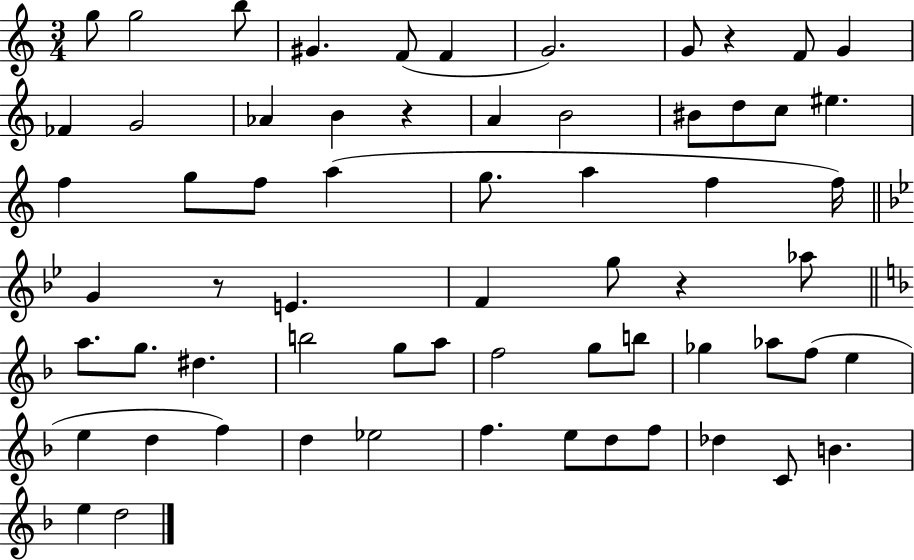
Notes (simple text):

G5/e G5/h B5/e G#4/q. F4/e F4/q G4/h. G4/e R/q F4/e G4/q Fb4/q G4/h Ab4/q B4/q R/q A4/q B4/h B#4/e D5/e C5/e E#5/q. F5/q G5/e F5/e A5/q G5/e. A5/q F5/q F5/s G4/q R/e E4/q. F4/q G5/e R/q Ab5/e A5/e. G5/e. D#5/q. B5/h G5/e A5/e F5/h G5/e B5/e Gb5/q Ab5/e F5/e E5/q E5/q D5/q F5/q D5/q Eb5/h F5/q. E5/e D5/e F5/e Db5/q C4/e B4/q. E5/q D5/h